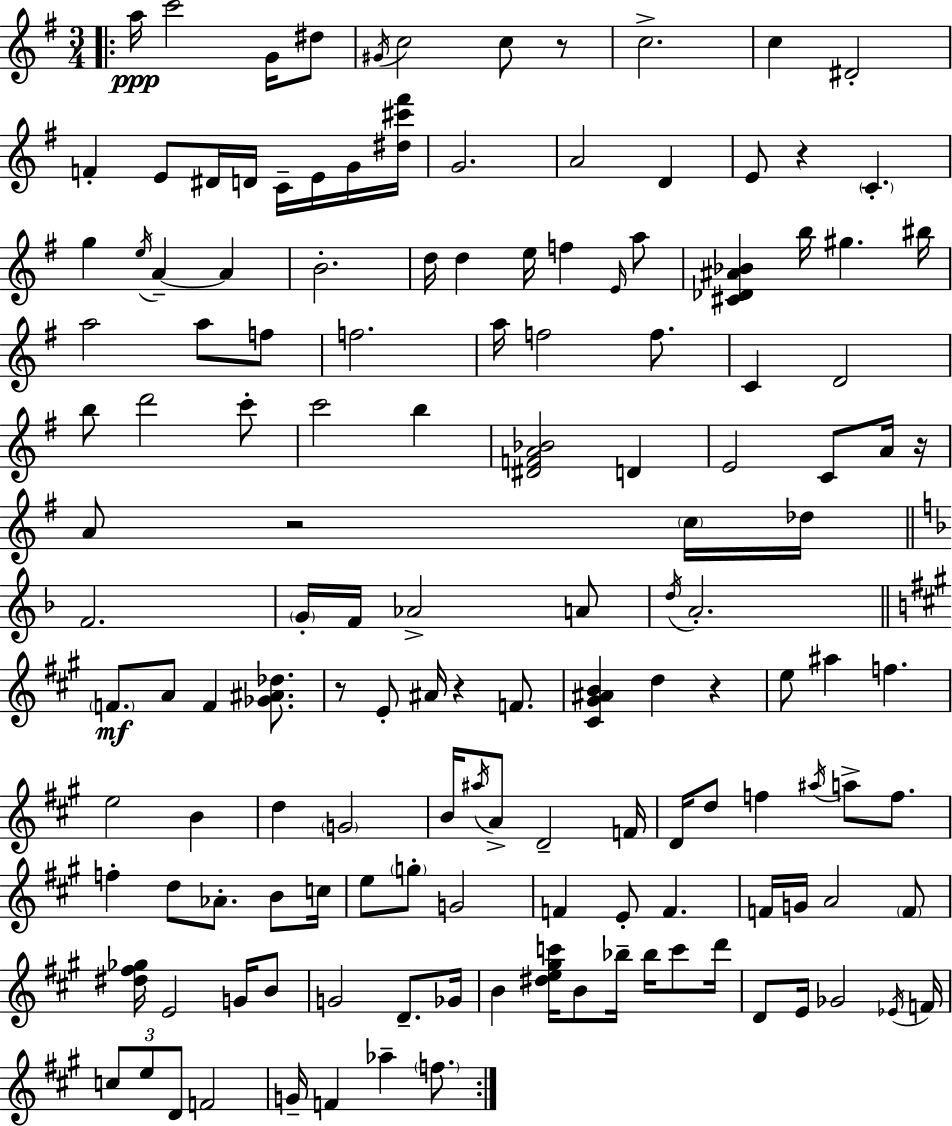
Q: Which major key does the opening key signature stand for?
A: G major